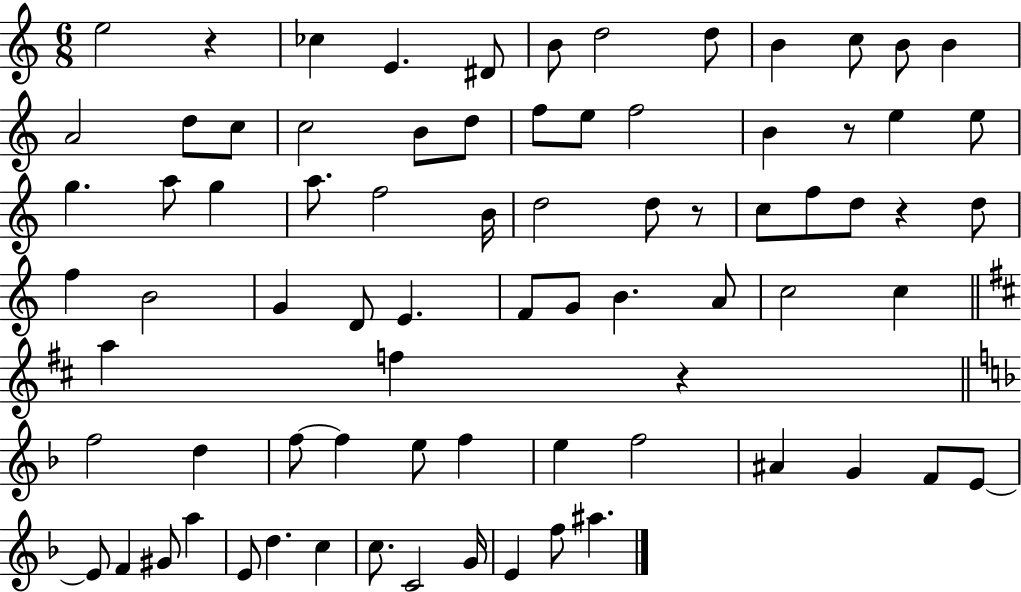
{
  \clef treble
  \numericTimeSignature
  \time 6/8
  \key c \major
  e''2 r4 | ces''4 e'4. dis'8 | b'8 d''2 d''8 | b'4 c''8 b'8 b'4 | \break a'2 d''8 c''8 | c''2 b'8 d''8 | f''8 e''8 f''2 | b'4 r8 e''4 e''8 | \break g''4. a''8 g''4 | a''8. f''2 b'16 | d''2 d''8 r8 | c''8 f''8 d''8 r4 d''8 | \break f''4 b'2 | g'4 d'8 e'4. | f'8 g'8 b'4. a'8 | c''2 c''4 | \break \bar "||" \break \key d \major a''4 f''4 r4 | \bar "||" \break \key d \minor f''2 d''4 | f''8~ f''4 e''8 f''4 | e''4 f''2 | ais'4 g'4 f'8 e'8~ | \break e'8 f'4 gis'8 a''4 | e'8 d''4. c''4 | c''8. c'2 g'16 | e'4 f''8 ais''4. | \break \bar "|."
}